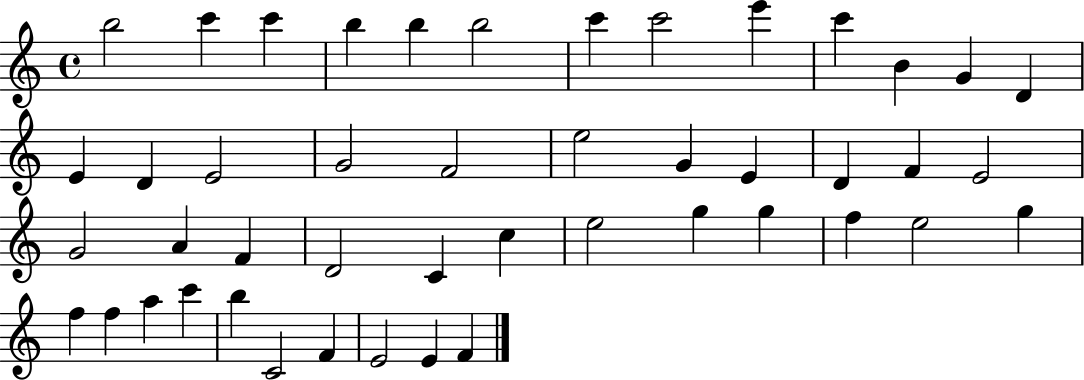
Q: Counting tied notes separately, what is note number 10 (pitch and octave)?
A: C6